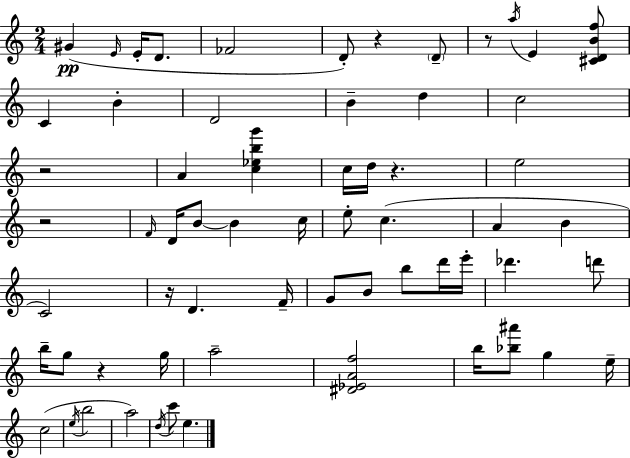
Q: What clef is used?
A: treble